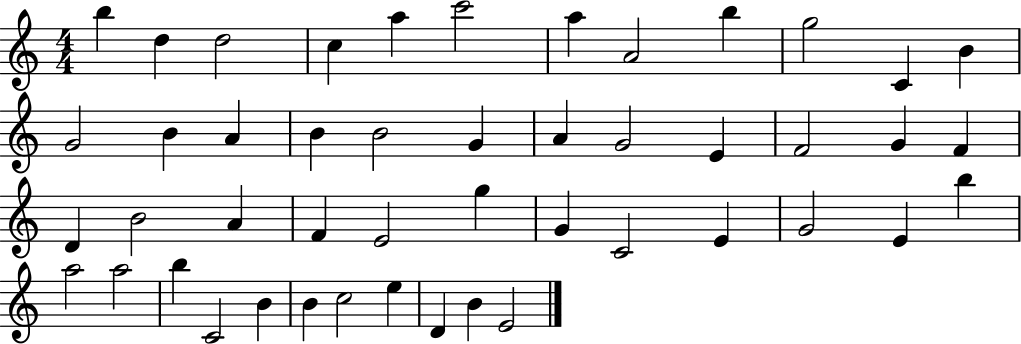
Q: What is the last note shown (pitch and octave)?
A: E4